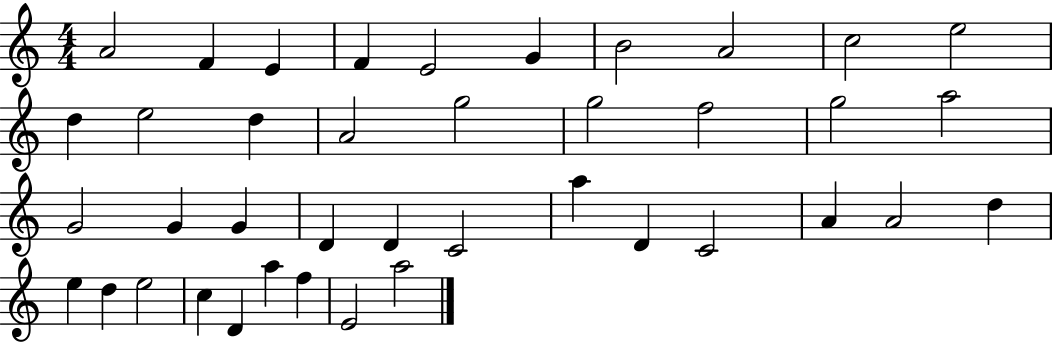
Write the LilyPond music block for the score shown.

{
  \clef treble
  \numericTimeSignature
  \time 4/4
  \key c \major
  a'2 f'4 e'4 | f'4 e'2 g'4 | b'2 a'2 | c''2 e''2 | \break d''4 e''2 d''4 | a'2 g''2 | g''2 f''2 | g''2 a''2 | \break g'2 g'4 g'4 | d'4 d'4 c'2 | a''4 d'4 c'2 | a'4 a'2 d''4 | \break e''4 d''4 e''2 | c''4 d'4 a''4 f''4 | e'2 a''2 | \bar "|."
}